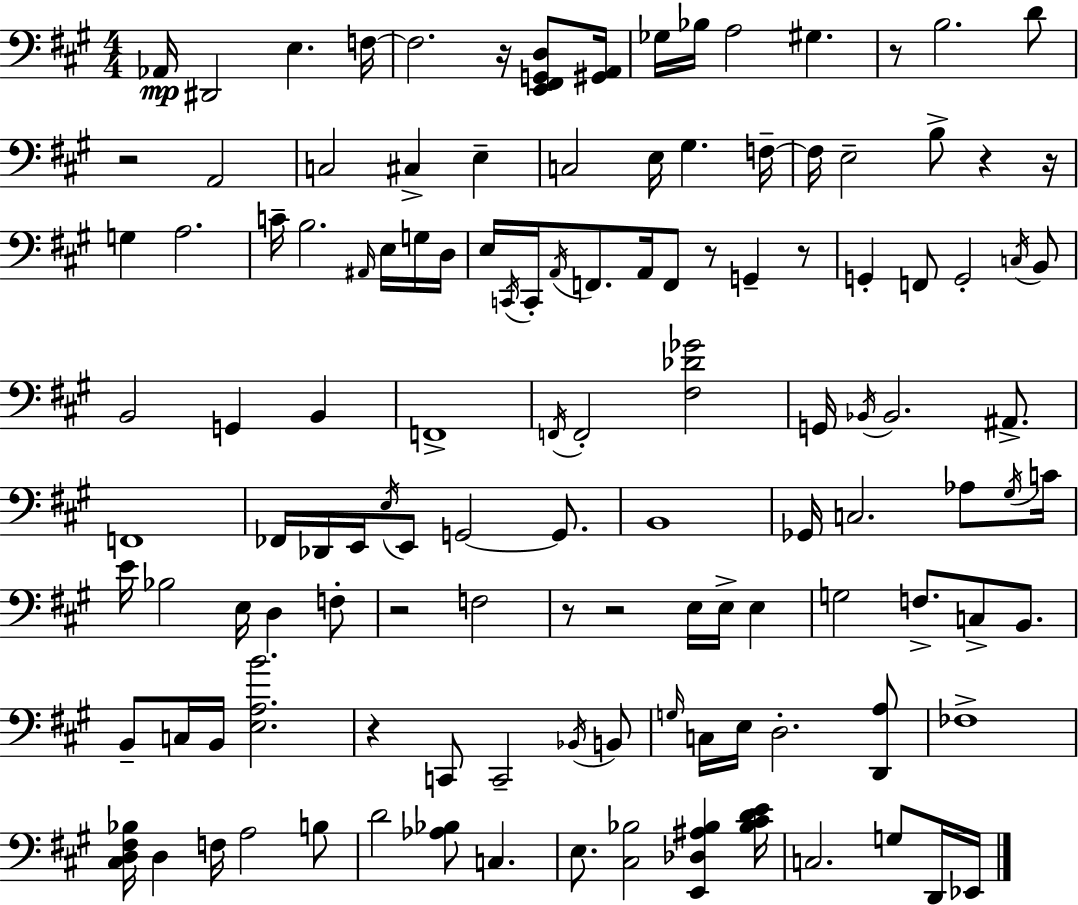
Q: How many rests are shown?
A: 11